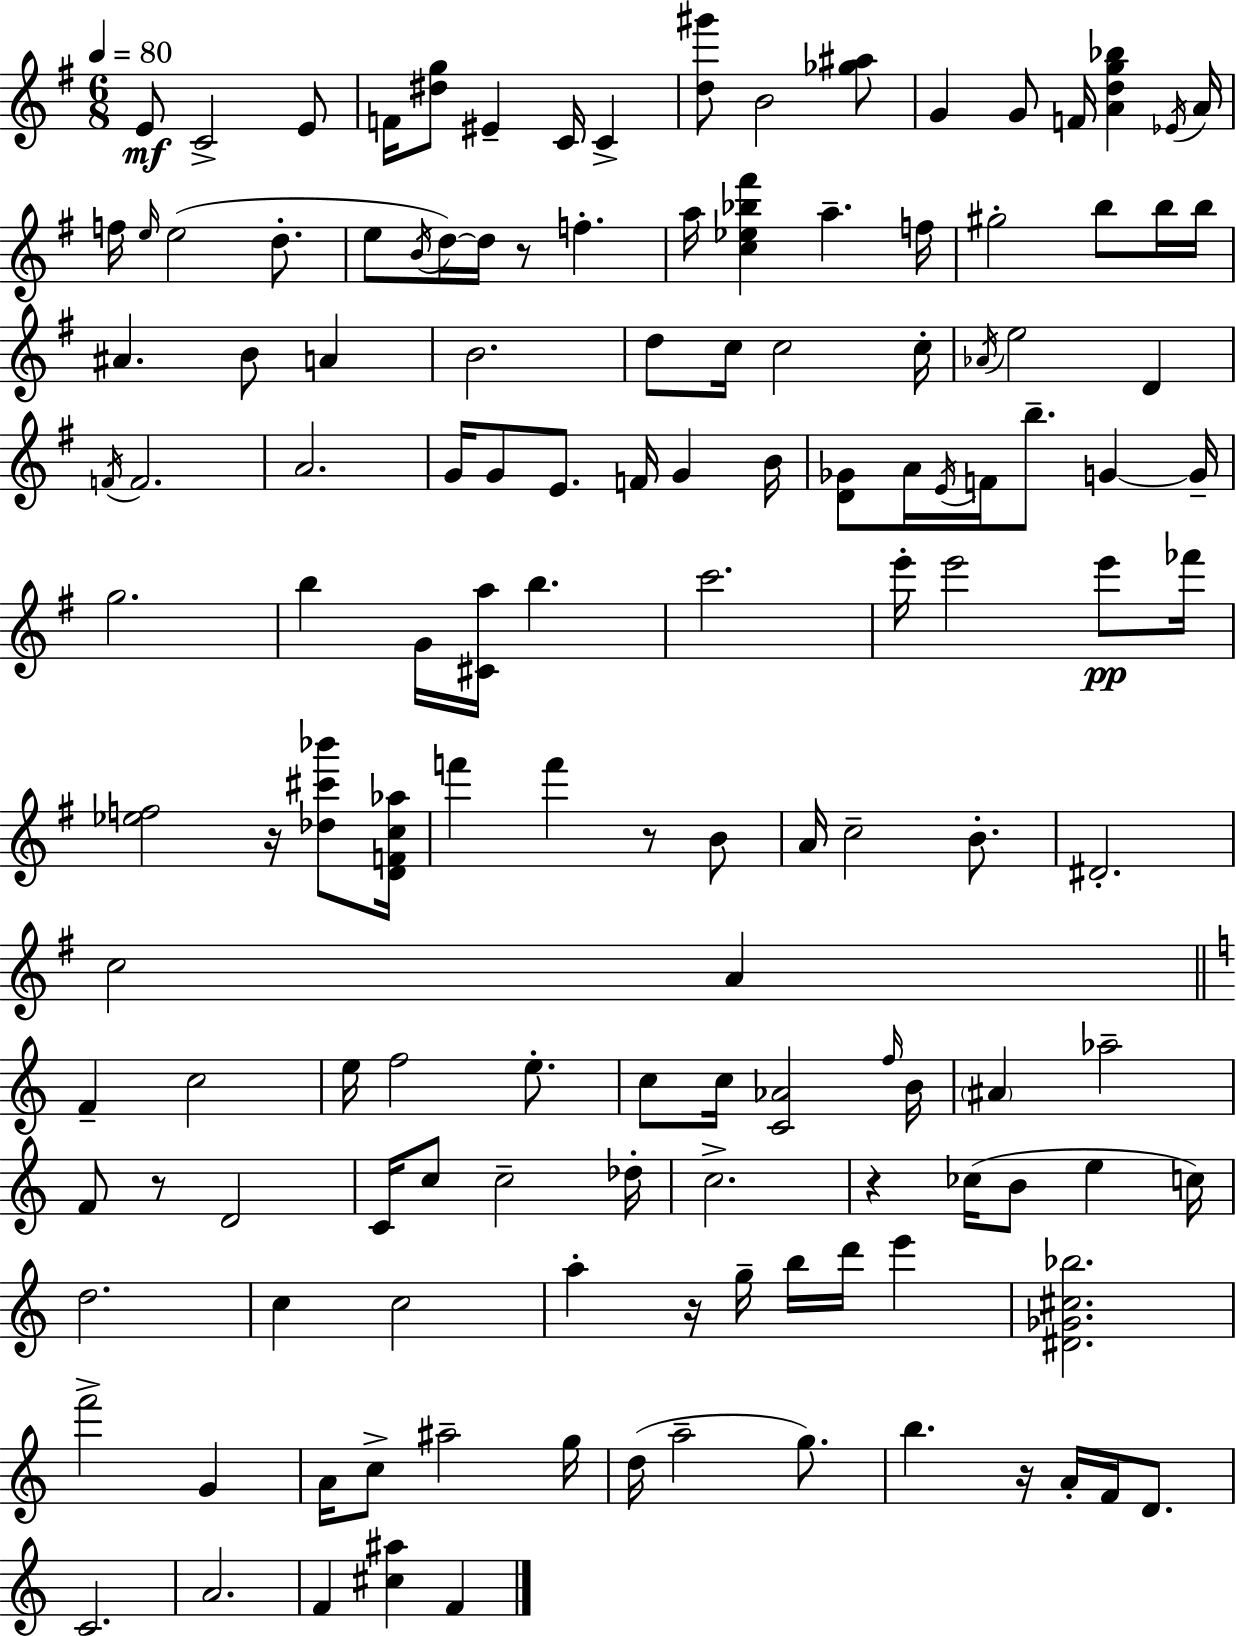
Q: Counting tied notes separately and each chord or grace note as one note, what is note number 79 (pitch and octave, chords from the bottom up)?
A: C5